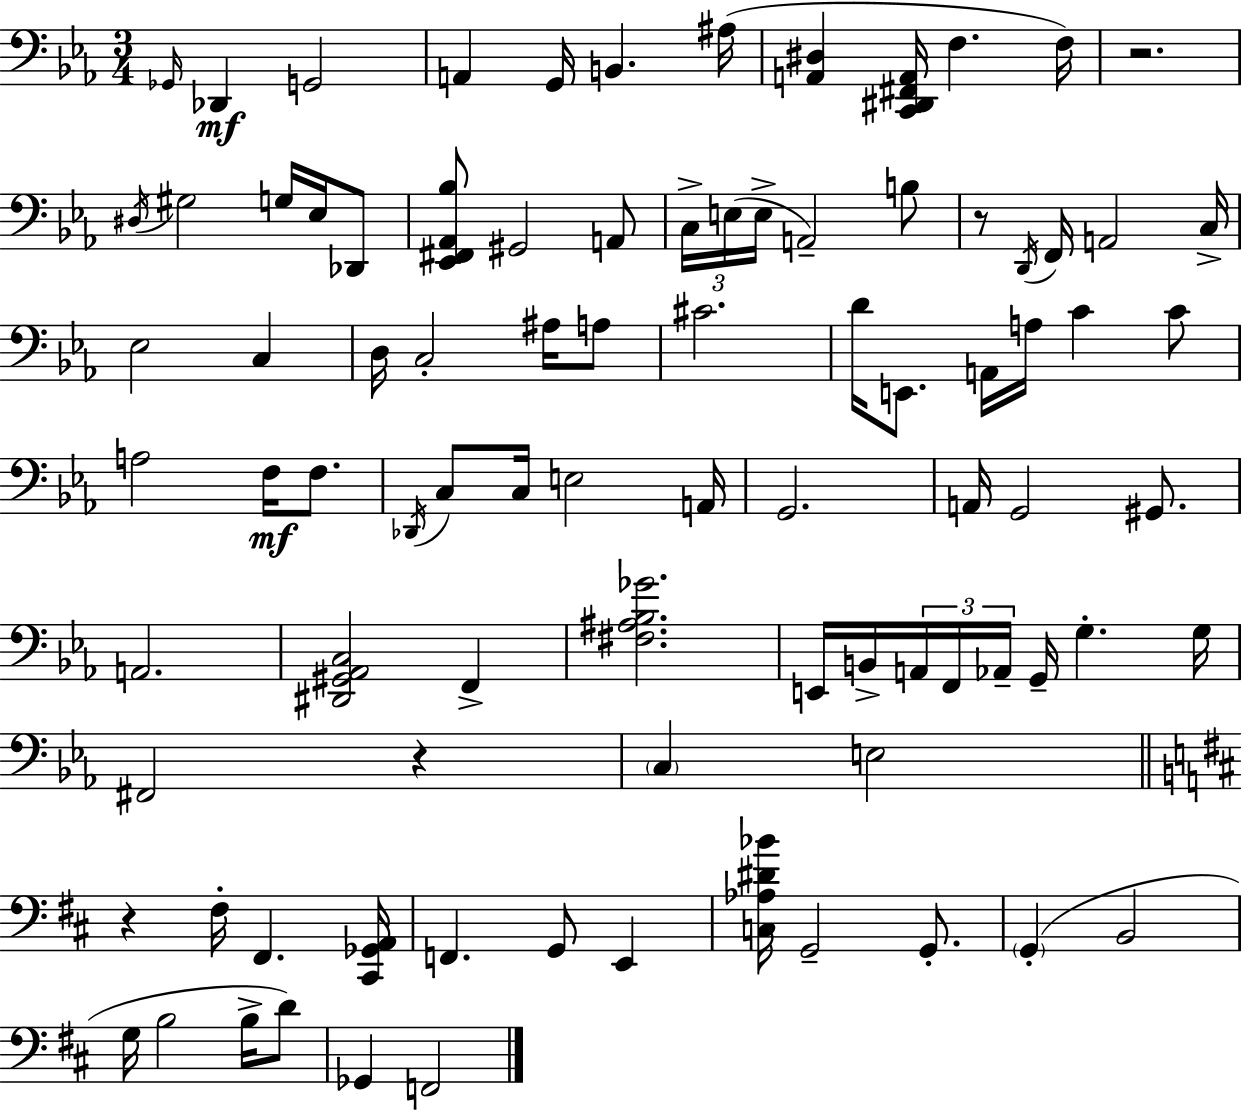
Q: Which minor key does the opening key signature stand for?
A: C minor